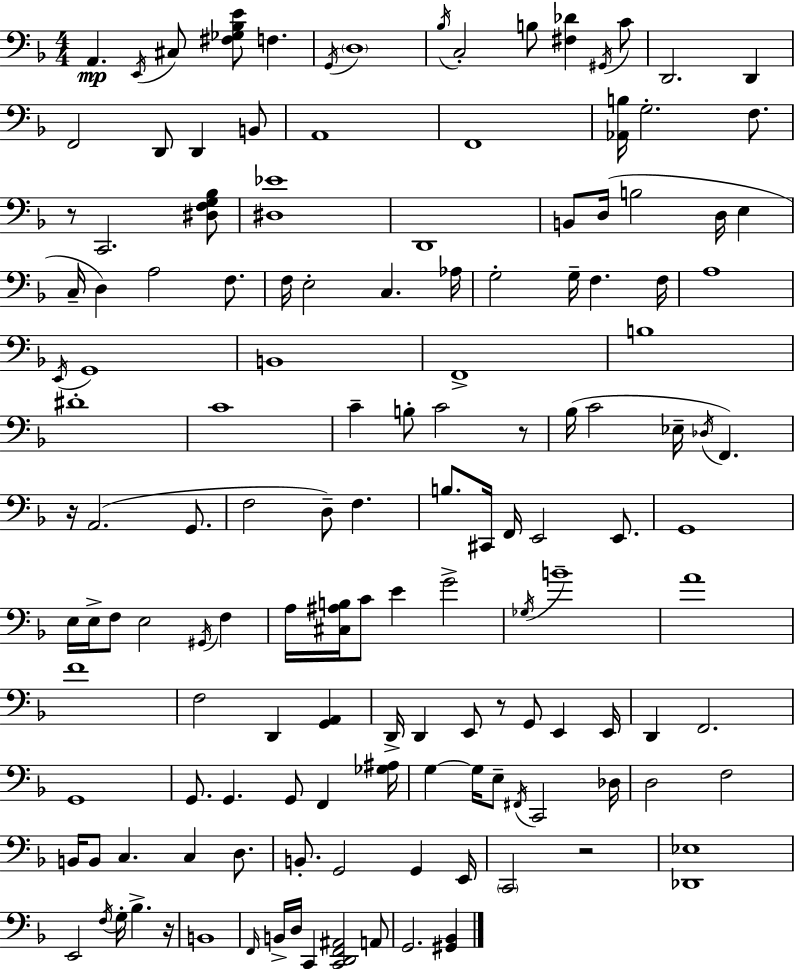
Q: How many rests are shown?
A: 6